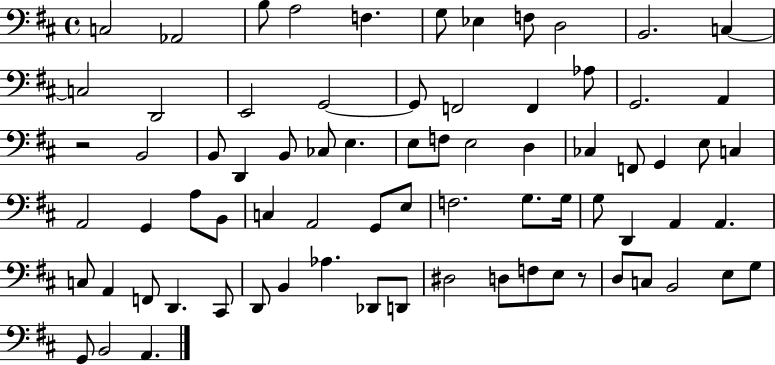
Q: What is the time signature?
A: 4/4